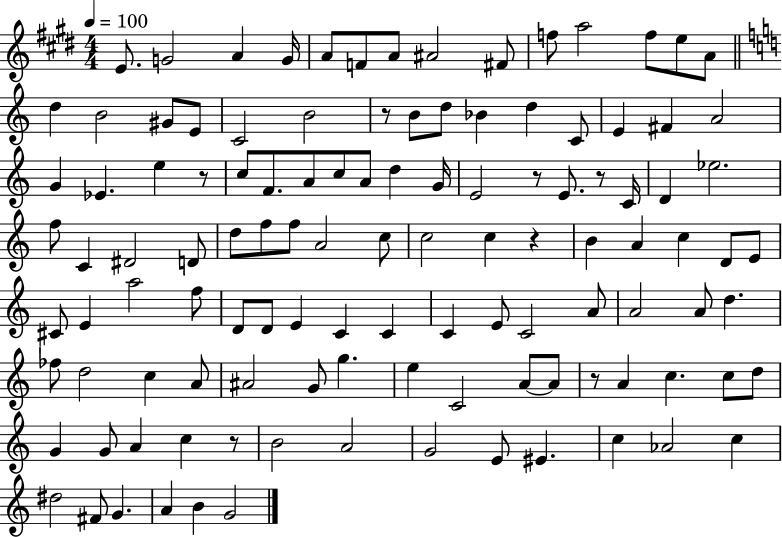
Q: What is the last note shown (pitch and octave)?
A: G4